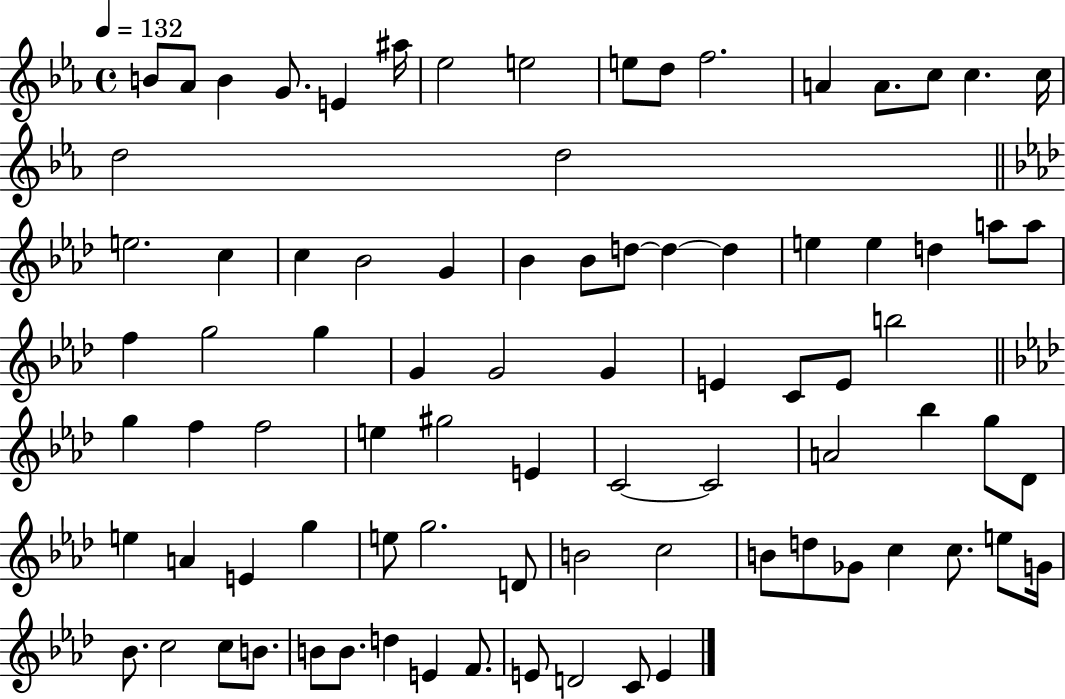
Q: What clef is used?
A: treble